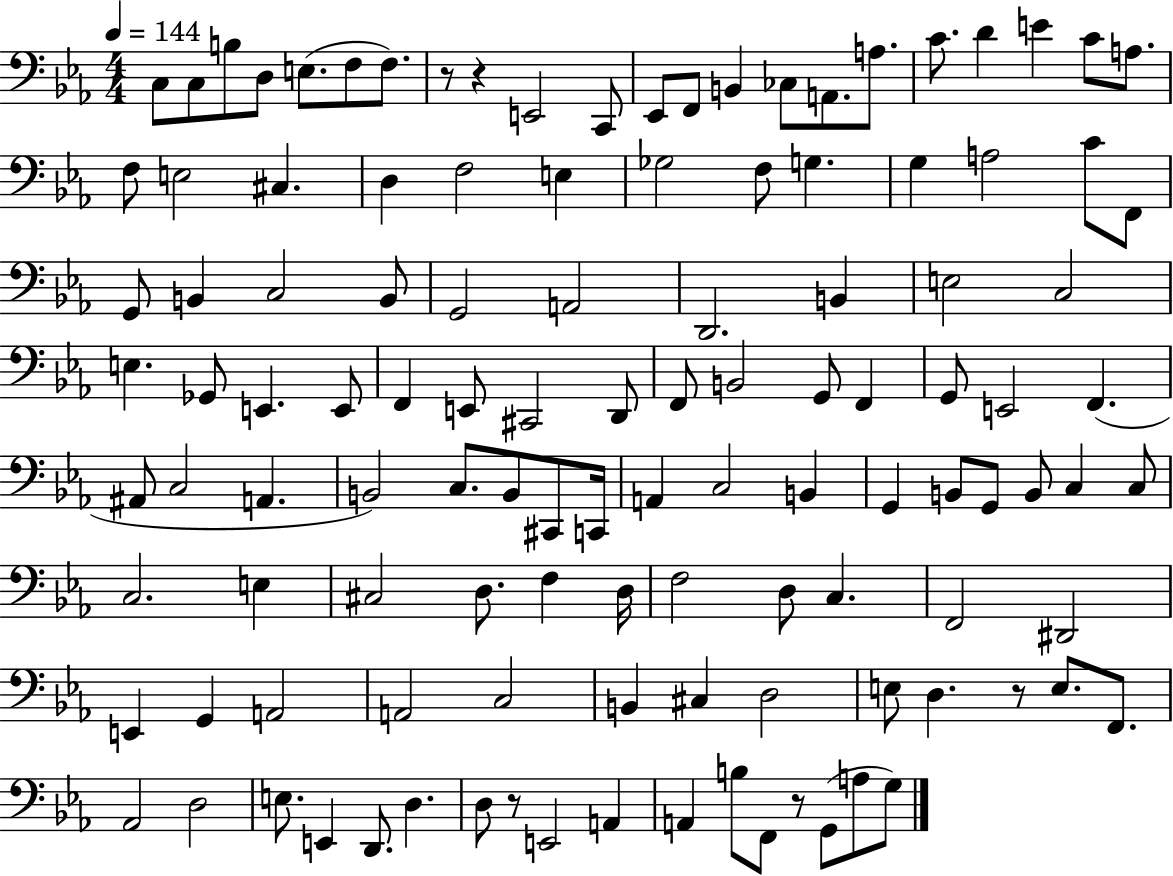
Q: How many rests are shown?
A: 5